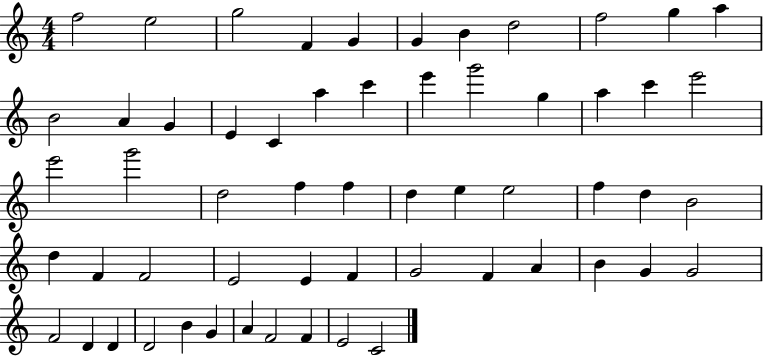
{
  \clef treble
  \numericTimeSignature
  \time 4/4
  \key c \major
  f''2 e''2 | g''2 f'4 g'4 | g'4 b'4 d''2 | f''2 g''4 a''4 | \break b'2 a'4 g'4 | e'4 c'4 a''4 c'''4 | e'''4 g'''2 g''4 | a''4 c'''4 e'''2 | \break e'''2 g'''2 | d''2 f''4 f''4 | d''4 e''4 e''2 | f''4 d''4 b'2 | \break d''4 f'4 f'2 | e'2 e'4 f'4 | g'2 f'4 a'4 | b'4 g'4 g'2 | \break f'2 d'4 d'4 | d'2 b'4 g'4 | a'4 f'2 f'4 | e'2 c'2 | \break \bar "|."
}